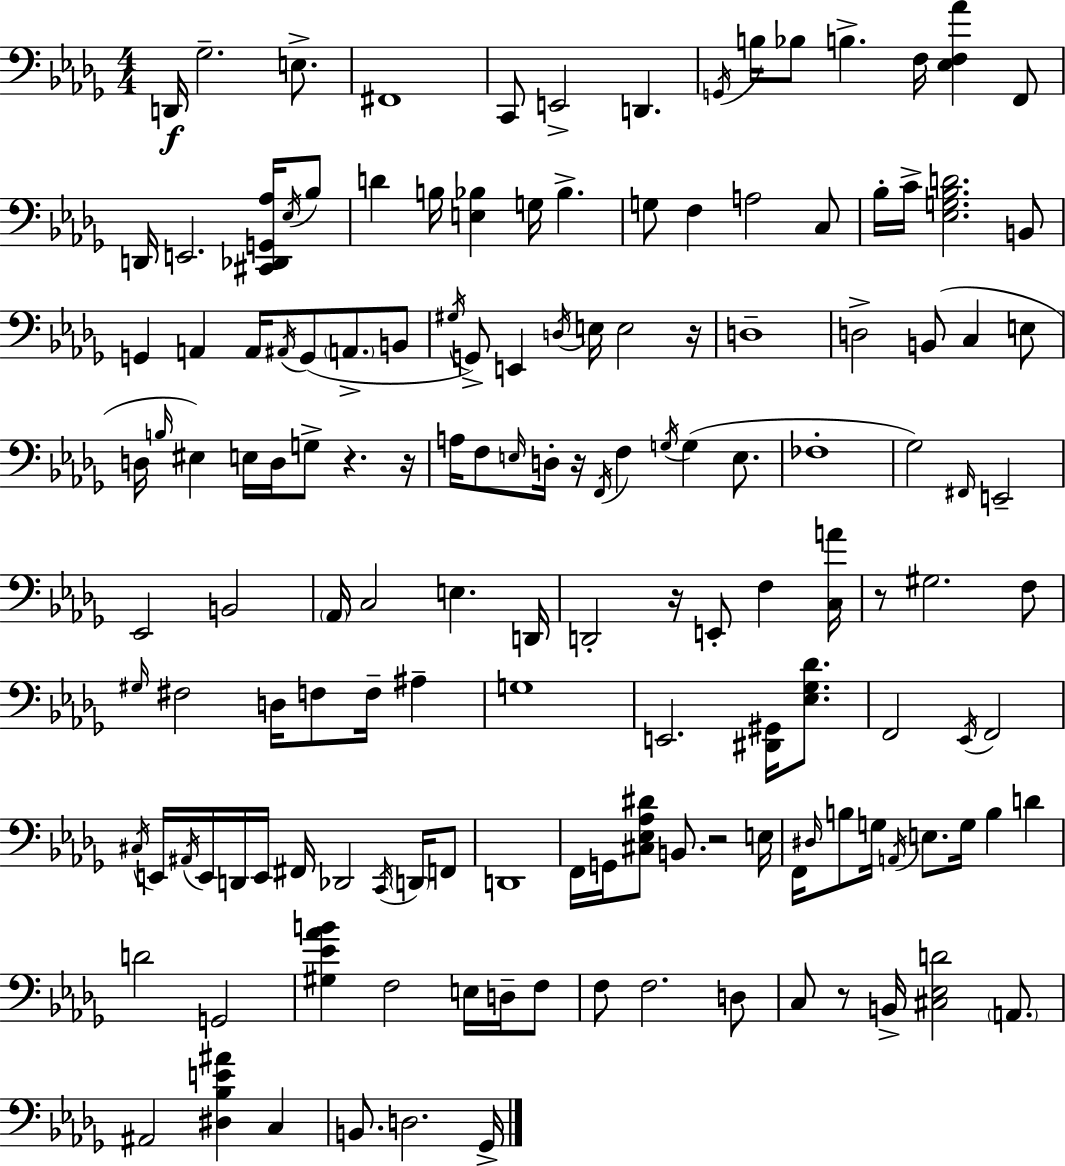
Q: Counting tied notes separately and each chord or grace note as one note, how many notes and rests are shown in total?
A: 148